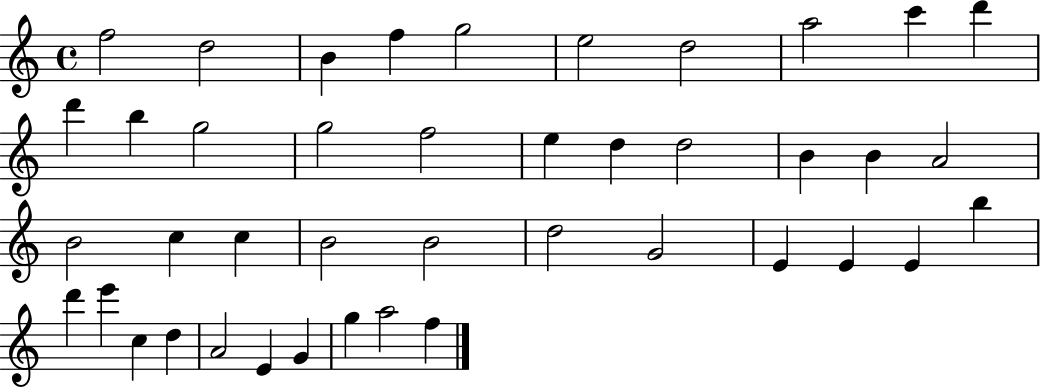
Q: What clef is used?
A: treble